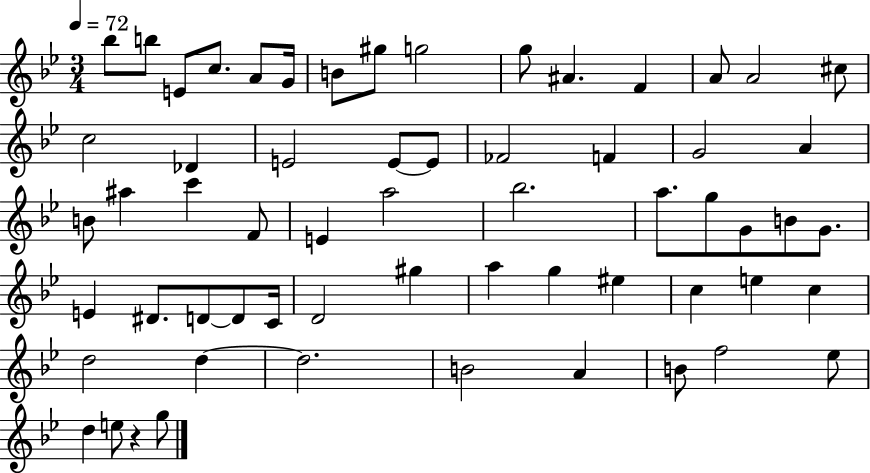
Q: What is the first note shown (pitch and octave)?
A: Bb5